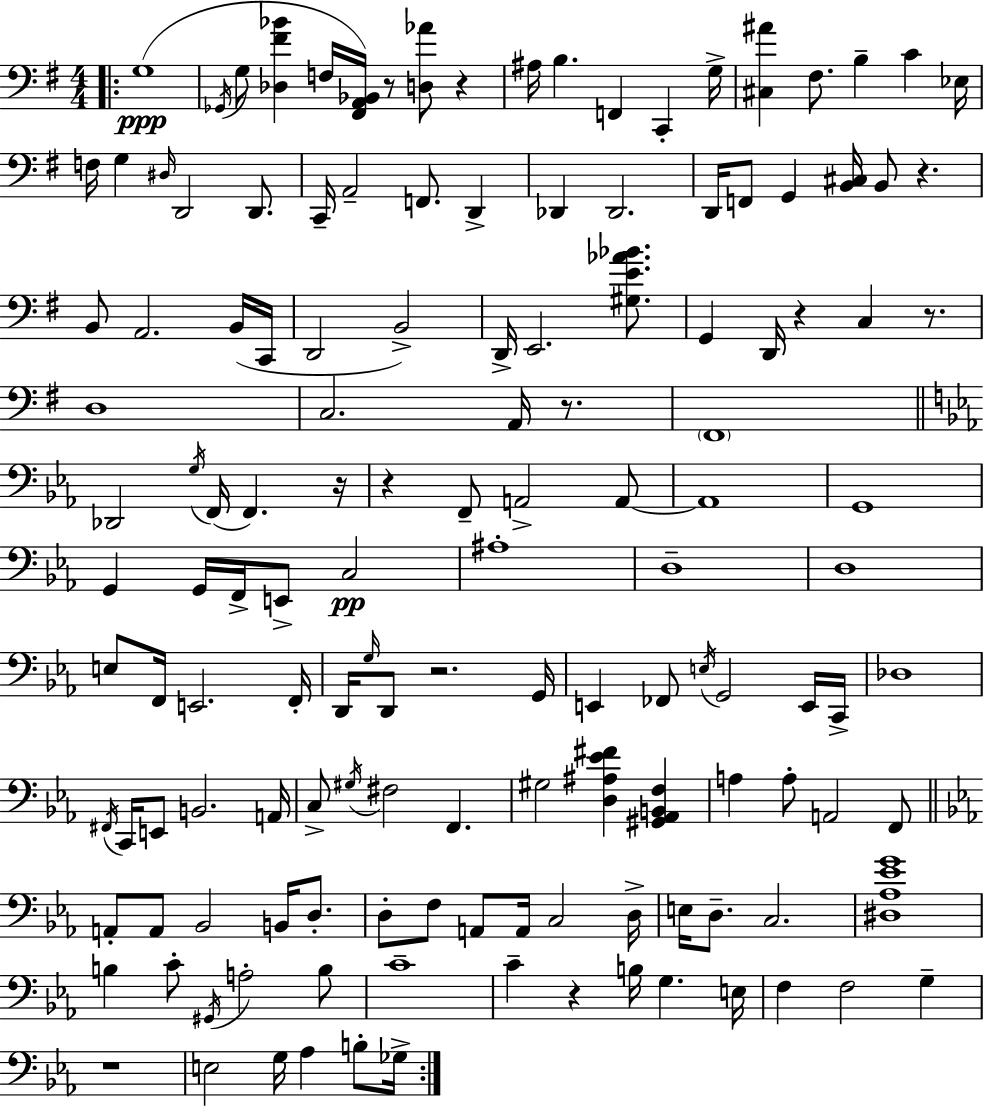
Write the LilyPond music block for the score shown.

{
  \clef bass
  \numericTimeSignature
  \time 4/4
  \key e \minor
  \repeat volta 2 { \bar ".|:" g1(\ppp | \acciaccatura { ges,16 } g8 <des fis' bes'>4 f16 <fis, a, bes,>16) r8 <d aes'>8 r4 | ais16 b4. f,4 c,4-. g16-> | <cis ais'>4 fis8. b4-- c'4 ees16 | \break f16 g4 \grace { dis16 } d,2 d,8. | c,16-- a,2-- f,8. d,4-> | des,4 des,2. | d,16 f,8 g,4 <b, cis>16 b,8 r4. | \break b,8 a,2. b,16( c,16 | d,2 b,2->) | d,16-> e,2. <gis e' aes' bes'>8. | g,4 d,16 r4 c4 r8. | \break d1 | c2. a,16 r8. | \parenthesize fis,1 | \bar "||" \break \key ees \major des,2 \acciaccatura { g16 }( f,16 f,4.) r16 | r4 f,8-- a,2-> a,8~ | a,1 | g,1 | \break g,4 g,16 f,16-> e,8-> c2\pp | ais1-. | d1-- | d1 | \break e8 f,16 e,2. f,16-. | d,16 \grace { g16 } d,8 r2. g,16 | e,4 fes,8 \acciaccatura { e16 } g,2 e,16 c,16-> | des1 | \break \acciaccatura { fis,16 } c,16 e,8 b,2. a,16 | c8-> \acciaccatura { gis16 } fis2 f,4. | gis2 <d ais ees' fis'>4 <gis, aes, b, f>4 | a4 a8-. a,2 f,8 | \break \bar "||" \break \key ees \major a,8-. a,8 bes,2 b,16 d8.-. | d8-. f8 a,8 a,16 c2 d16-> | e16 d8.-- c2. | <dis aes ees' g'>1 | \break b4 c'8-. \acciaccatura { gis,16 } a2-. b8 | c'1-- | c'4-- r4 b16 g4. e16 | f4 f2 g4-- | \break r1 | e2 g16 aes4 b8-. ges16-> | }
}